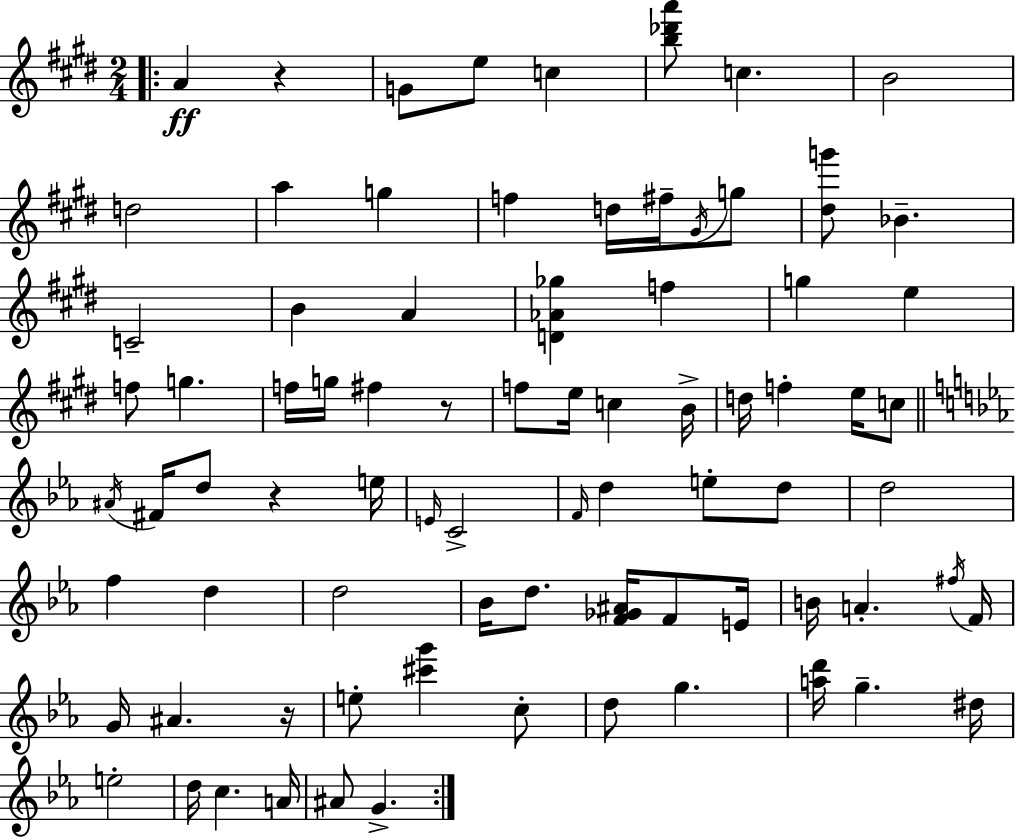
{
  \clef treble
  \numericTimeSignature
  \time 2/4
  \key e \major
  \repeat volta 2 { \bar ".|:" a'4\ff r4 | g'8 e''8 c''4 | <b'' des''' a'''>8 c''4. | b'2 | \break d''2 | a''4 g''4 | f''4 d''16 fis''16-- \acciaccatura { gis'16 } g''8 | <dis'' g'''>8 bes'4.-- | \break c'2-- | b'4 a'4 | <d' aes' ges''>4 f''4 | g''4 e''4 | \break f''8 g''4. | f''16 g''16 fis''4 r8 | f''8 e''16 c''4 b'16-> | d''16 f''4-. e''16 c''8 | \break \bar "||" \break \key ees \major \acciaccatura { ais'16 } fis'16 d''8 r4 e''16 | \grace { e'16 } c'2-> | \grace { f'16 } d''4 e''8-. d''8 | d''2 | \break f''4 d''4 | d''2 | bes'16 d''8. <f' ges' ais'>16 f'8 e'16 | b'16 a'4.-. \acciaccatura { fis''16 } f'16 | \break g'16 ais'4. r16 | e''8-. <cis''' g'''>4 c''8-. | d''8 g''4. | <a'' d'''>16 g''4.-- dis''16 | \break e''2-. | d''16 c''4. a'16 | ais'8 g'4.-> | }
}